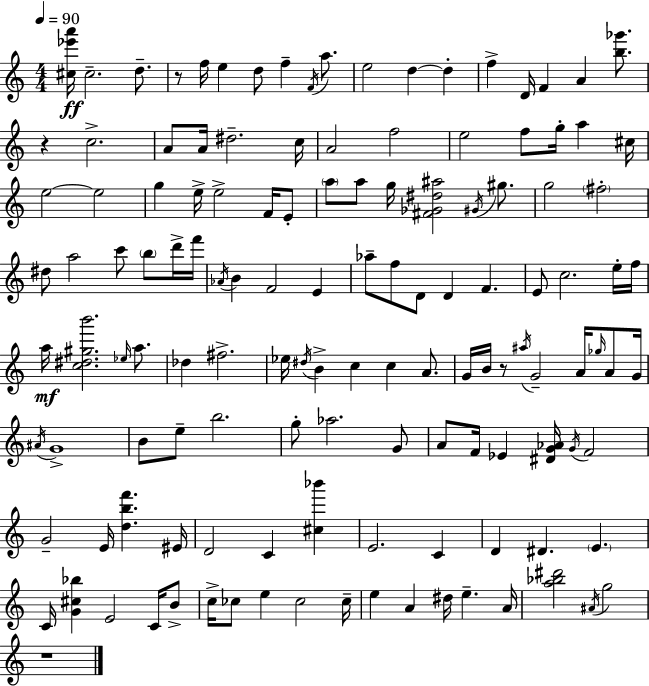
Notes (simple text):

[C#5,Eb6,A6]/s C#5/h. D5/e. R/e F5/s E5/q D5/e F5/q {F4/s} A5/e. E5/h D5/q D5/q F5/q D4/s F4/q A4/q [B5,Gb6]/e. R/q C5/h. A4/e A4/s D#5/h. C5/s A4/h F5/h E5/h F5/e G5/s A5/q C#5/s E5/h E5/h G5/q E5/s E5/h F4/s E4/e A5/e A5/e G5/s [F#4,Gb4,D#5,A#5]/h {G#4/s} G#5/e. G5/h F#5/h D#5/e A5/h C6/e B5/e D6/s F6/s {Ab4/s} B4/q F4/h E4/q Ab5/e F5/e D4/e D4/q F4/q. E4/e C5/h. E5/s F5/s A5/s [C5,D#5,G#5,B6]/h. {Eb5/s} A5/e. Db5/q F#5/h. Eb5/s {D#5/s} B4/q C5/q C5/q A4/e. G4/s B4/s R/e {A#5/s} G4/h A4/s {Gb5/s} A4/e G4/s {A#4/s} G4/w B4/e E5/e B5/h. G5/e Ab5/h. G4/e A4/e F4/s Eb4/q [D#4,G4,Ab4]/s {G4/s} F4/h G4/h E4/s [D5,B5,F6]/q. E#4/s D4/h C4/q [C#5,Bb6]/q E4/h. C4/q D4/q D#4/q. E4/q. C4/s [G4,C#5,Bb5]/q E4/h C4/s B4/e C5/s Cb5/e E5/q Cb5/h Cb5/s E5/q A4/q D#5/s E5/q. A4/s [A5,Bb5,D#6]/h {A#4/s} G5/h R/w